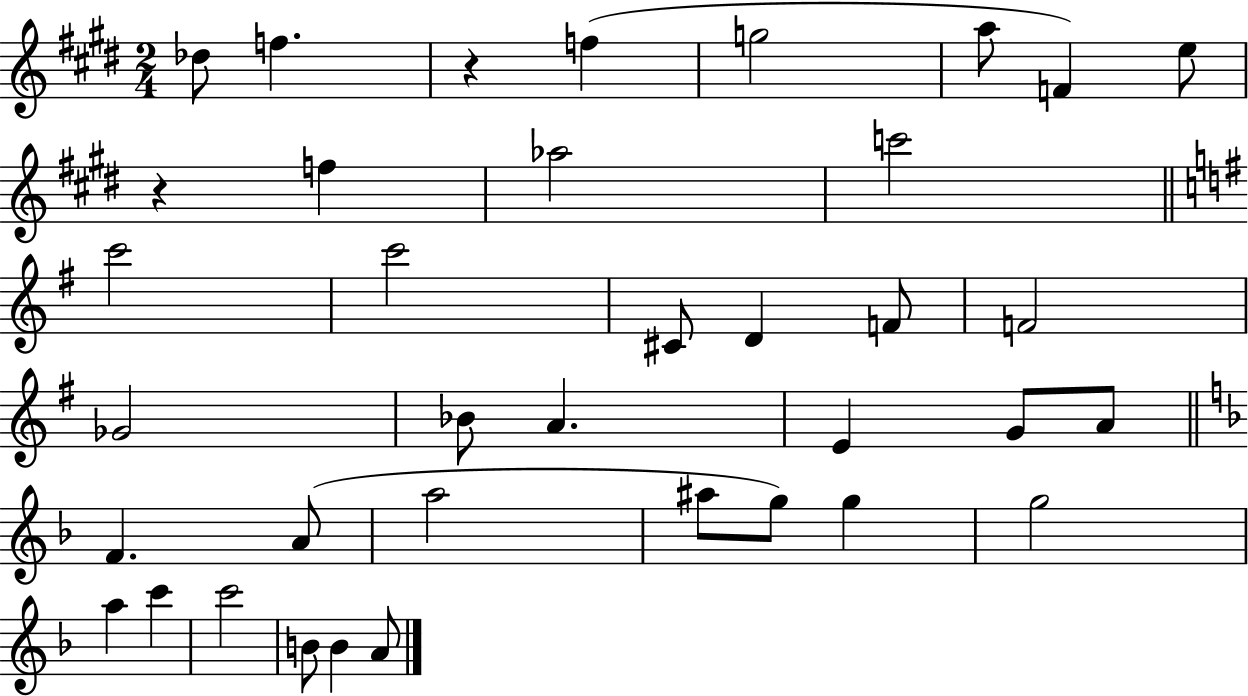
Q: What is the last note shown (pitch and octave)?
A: A4